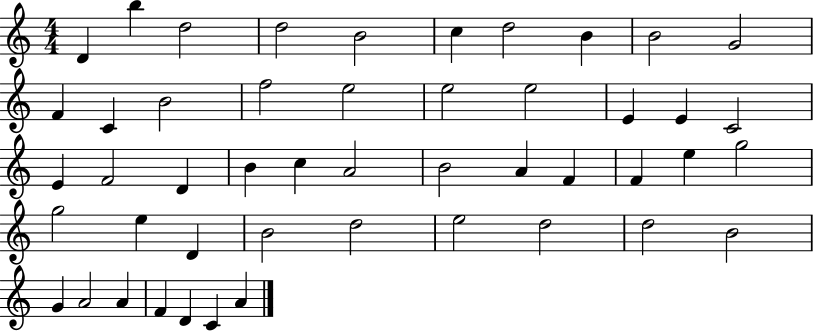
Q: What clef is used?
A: treble